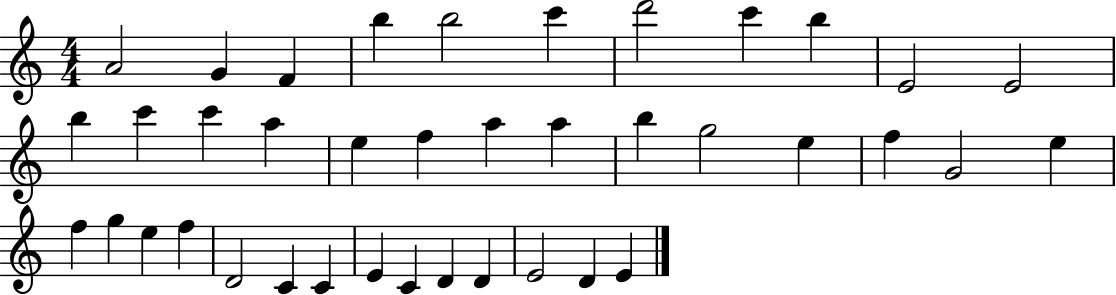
A4/h G4/q F4/q B5/q B5/h C6/q D6/h C6/q B5/q E4/h E4/h B5/q C6/q C6/q A5/q E5/q F5/q A5/q A5/q B5/q G5/h E5/q F5/q G4/h E5/q F5/q G5/q E5/q F5/q D4/h C4/q C4/q E4/q C4/q D4/q D4/q E4/h D4/q E4/q